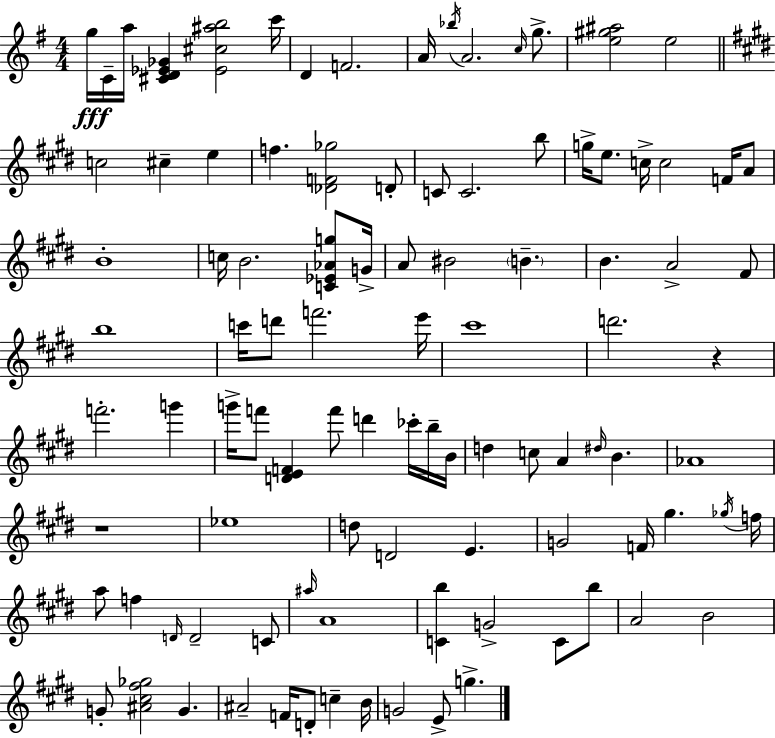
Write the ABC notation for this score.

X:1
T:
M:4/4
L:1/8
K:G
!fff!g/2 !tenuto!C/2 a/2 [^CD_E_G]2 [_E^c^ab]4 =c'/2 | D2 =F6 | A/2 {/_b/2} A6 {c/2} !accent!g3/2 | [e^g^a]4 e4 ||
K:E
=c4 !tenuto!^c2 e2 | =f3 [_D=F_g]4 .=D | =C =C6 b | !accent!=g/2 e3/2 !accent!=c/2 =c4 =F/2 A |
.B8 | =c/2 B6 [=C_E_A=g] !accent!=G/2 | A ^B4 !tenuto!=B3 | B3 !accent!A4 F |
b8 | =c'/2 =d' =f'6 e'/2 | c'8 | =d'6 z2 |
.=f'6 =g'2 | !accent!=g'/2 =f' [=DE=F]2 =f' =d'2 ._c'/2 !tenuto!b/2 B/2 | =d2 =c A2 {^d/2} B3 | _A8 |
z8 | _e8 | =d =D4 E3 | =G4 =F/2 ^g3 {/_g/2} =f/2 |
a =f2 {=D/2} !tenuto!=D4 =C | {^a/2} =A8 | [=Cb]2 !accent!=G4 =C b | A4 B4 |
.=G [^Acf_g]4 =G3 | !tenuto!^A4 =F/2 .=D !tenuto!=c2 B/2 | =G4 !accent!E !accent!=g3 |]